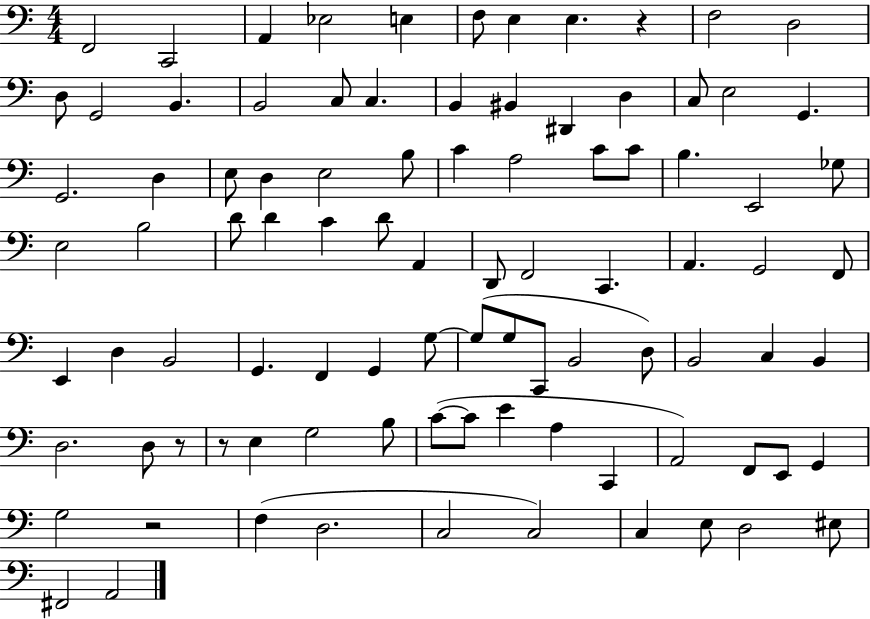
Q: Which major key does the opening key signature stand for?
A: C major